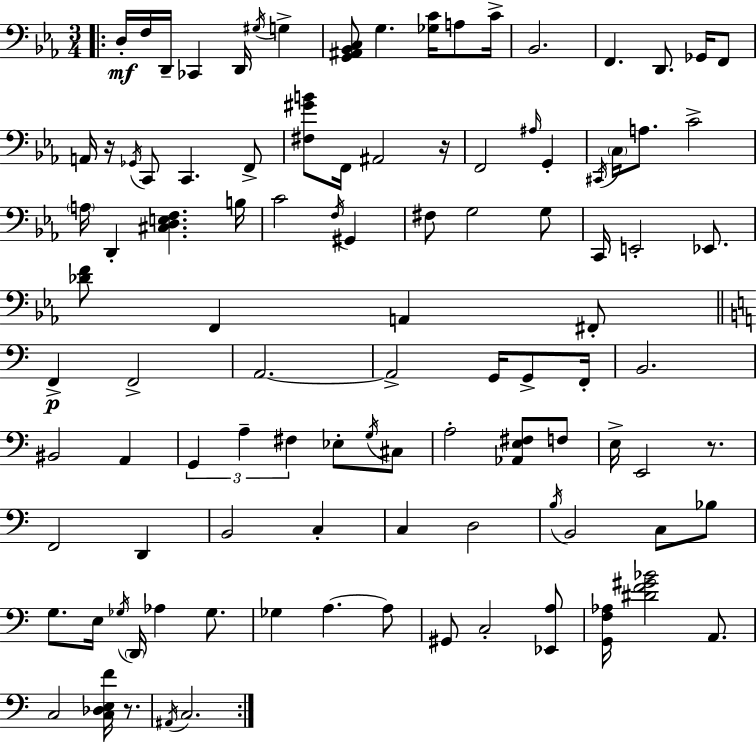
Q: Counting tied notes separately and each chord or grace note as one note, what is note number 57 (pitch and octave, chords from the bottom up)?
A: B2